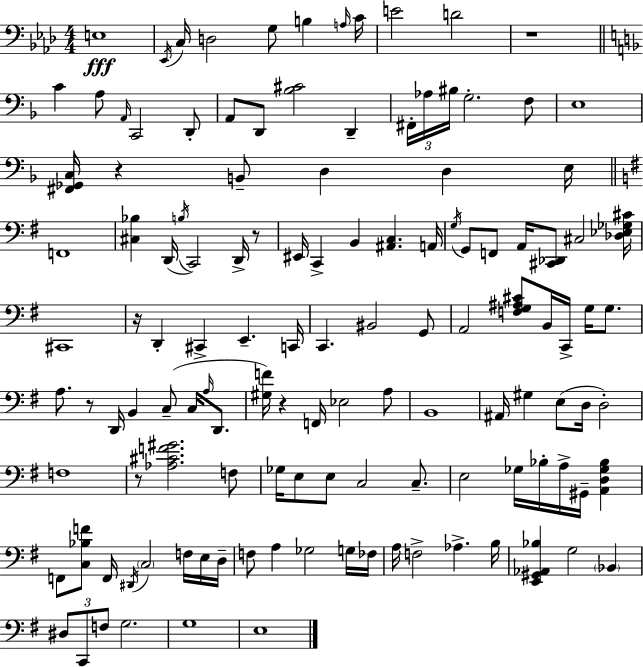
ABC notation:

X:1
T:
M:4/4
L:1/8
K:Fm clef=bass
!fff!=E,8 | {/E,,/2} C,/2 =D,4 G, =B,2 {=A,/2} C/2 | =E4 =D4 | z8 ||
K:F clef=bass
C2 A, {A,,/2} C,,4 .D,, | A,, D,, [B,^C]4 !tenuto!D,,2 | (3.^F,,/2 _A,/2 ^B,/2 .G,6 =F, | E,8 |
[^F,,_G,,C,]/2 z2 !tenuto!=B,, D,2 D,2 E,/2 ||
K:Em clef=bass
=F,,8 | [^C,_B,]2 (D,,/2 {/=B,/2} =C,,4) !accent!D,,/2 z | ^E,,/2 !accent!C,,2 B,,2 [^A,,C,]3 =A,,/2 | {/G,/2} G,, =F,, A,,/2 [^C,,_D,,] ^C,4 [_D,_E,_G,^C]/2 |
^C,,8 | z/2 .D,,2 !accent!^C,,2 !tenuto!E,,3 =C,,/2 | C,,3 ^B,,4 G,, | A,,4 [=F,G,^A,^C] B,,/2 !accent!=C,,/2 G,/2 G,3/2 |
A,3/2 z D,,/2 B,,2 (!tenuto!C, C,/2 {A,/2} D,,3/2 | [^G,=F]/2) z2 =F,,/2 _E,4 A, | B,,8 | ^A,,/2 ^G,2 (E, D,/2 .D,4) |
=F,8 | z [_A,^C=F^G]6 =F, | _G,/2 E, E, C,4 !tenuto!C,3/2 | E,4 _G,/2 ._B,/2 !accent!A,/2 !tenuto!^G,,/2 [A,,D,_G,_B,]2 |
=F,, [C,_B,=F] =F,,/2 {/^D,,/2} C,4 =F,/2 E,/2 !tenuto!=D,/2 | =F, A,2 _G,4 =G,/2 _F,/2 | A,/2 !accent!=F,4 !accent!_A,3 B,/2 | [E,,^G,,_A,,_B,]2 =G,4 _B,,2 |
(3^D, C,, =F, G,6 | G,8 | E,8 |]